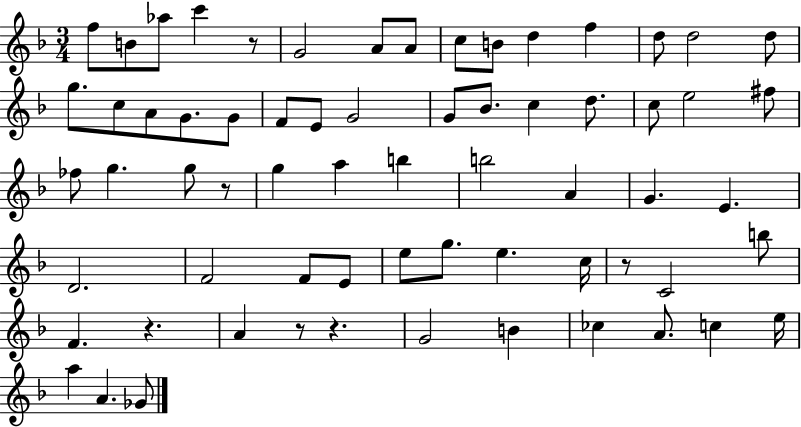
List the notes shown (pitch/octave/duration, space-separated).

F5/e B4/e Ab5/e C6/q R/e G4/h A4/e A4/e C5/e B4/e D5/q F5/q D5/e D5/h D5/e G5/e. C5/e A4/e G4/e. G4/e F4/e E4/e G4/h G4/e Bb4/e. C5/q D5/e. C5/e E5/h F#5/e Fb5/e G5/q. G5/e R/e G5/q A5/q B5/q B5/h A4/q G4/q. E4/q. D4/h. F4/h F4/e E4/e E5/e G5/e. E5/q. C5/s R/e C4/h B5/e F4/q. R/q. A4/q R/e R/q. G4/h B4/q Cb5/q A4/e. C5/q E5/s A5/q A4/q. Gb4/e